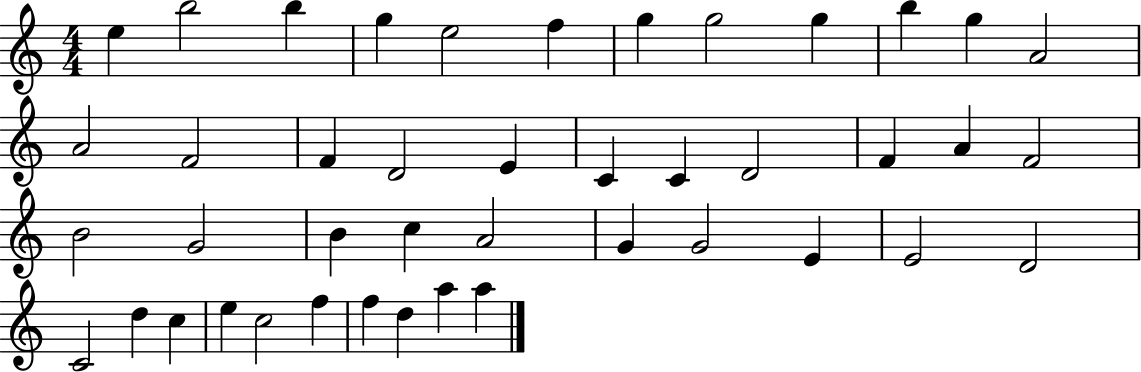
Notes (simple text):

E5/q B5/h B5/q G5/q E5/h F5/q G5/q G5/h G5/q B5/q G5/q A4/h A4/h F4/h F4/q D4/h E4/q C4/q C4/q D4/h F4/q A4/q F4/h B4/h G4/h B4/q C5/q A4/h G4/q G4/h E4/q E4/h D4/h C4/h D5/q C5/q E5/q C5/h F5/q F5/q D5/q A5/q A5/q